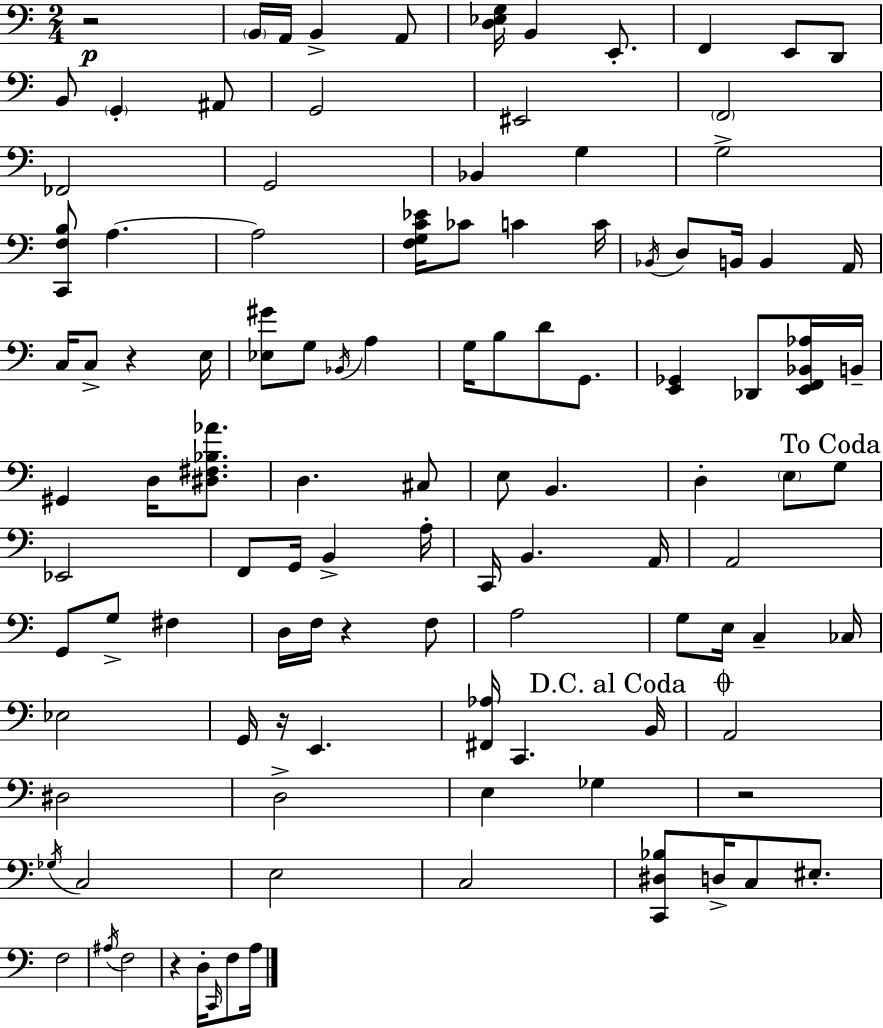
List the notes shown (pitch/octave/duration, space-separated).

R/h B2/s A2/s B2/q A2/e [D3,Eb3,G3]/s B2/q E2/e. F2/q E2/e D2/e B2/e G2/q A#2/e G2/h E#2/h F2/h Fb2/h G2/h Bb2/q G3/q G3/h [C2,F3,B3]/e A3/q. A3/h [F3,G3,C4,Eb4]/s Cb4/e C4/q C4/s {Bb2/s} D3/e B2/s B2/q A2/s C3/s C3/e R/q E3/s [Eb3,G#4]/e G3/e {Bb2/s} A3/q G3/s B3/e D4/e G2/e. [E2,Gb2]/q Db2/e [E2,F2,Bb2,Ab3]/s B2/s G#2/q D3/s [D#3,F#3,Bb3,Ab4]/e. D3/q. C#3/e E3/e B2/q. D3/q E3/e G3/e Eb2/h F2/e G2/s B2/q A3/s C2/s B2/q. A2/s A2/h G2/e G3/e F#3/q D3/s F3/s R/q F3/e A3/h G3/e E3/s C3/q Cb3/s Eb3/h G2/s R/s E2/q. [F#2,Ab3]/s C2/q. B2/s A2/h D#3/h D3/h E3/q Gb3/q R/h {Gb3/s} C3/h E3/h C3/h [C2,D#3,Bb3]/e D3/s C3/e E#3/e. F3/h {A#3/s} F3/h R/q D3/s {C2/s} F3/e A3/s